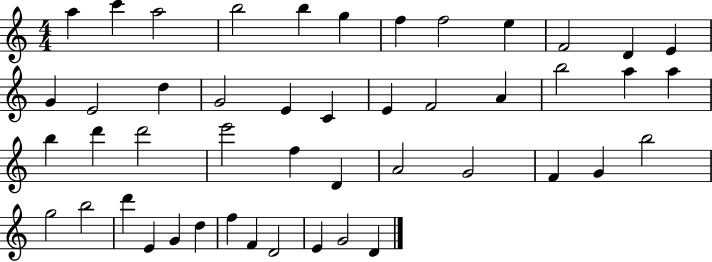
A5/q C6/q A5/h B5/h B5/q G5/q F5/q F5/h E5/q F4/h D4/q E4/q G4/q E4/h D5/q G4/h E4/q C4/q E4/q F4/h A4/q B5/h A5/q A5/q B5/q D6/q D6/h E6/h F5/q D4/q A4/h G4/h F4/q G4/q B5/h G5/h B5/h D6/q E4/q G4/q D5/q F5/q F4/q D4/h E4/q G4/h D4/q